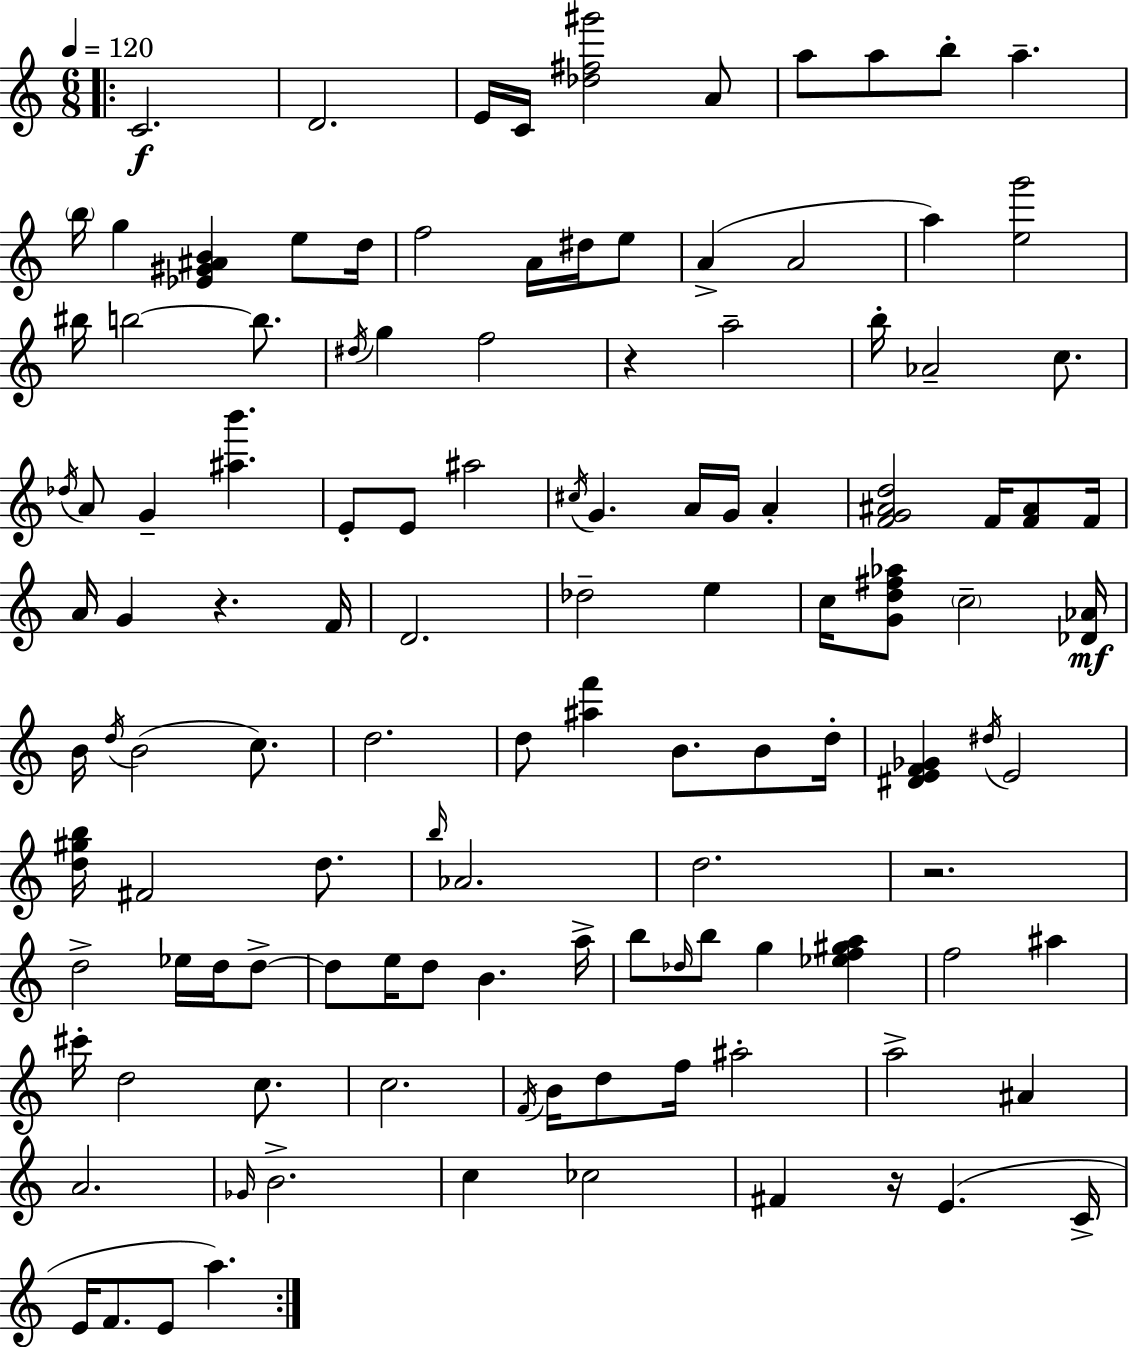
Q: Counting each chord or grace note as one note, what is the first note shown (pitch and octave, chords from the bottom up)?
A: C4